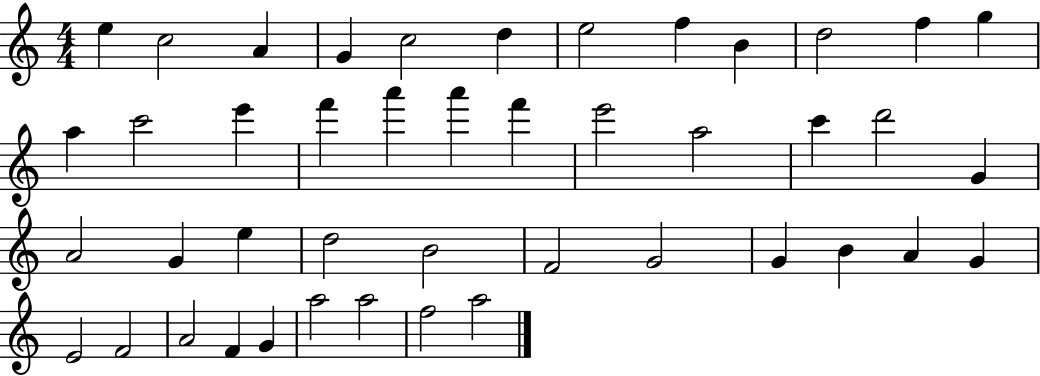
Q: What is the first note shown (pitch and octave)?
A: E5